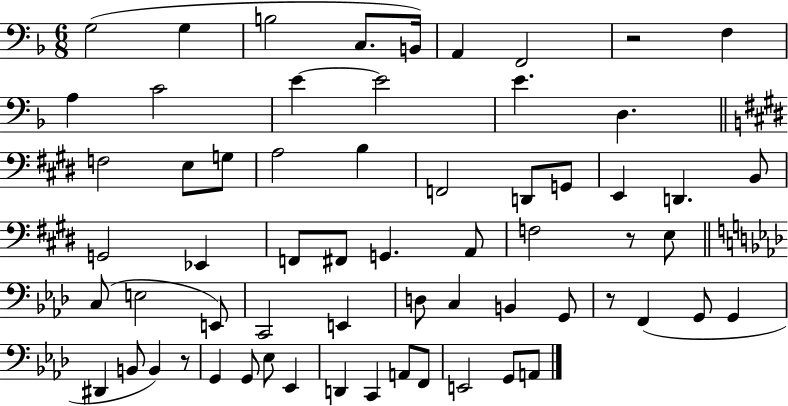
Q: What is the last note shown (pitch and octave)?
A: A2